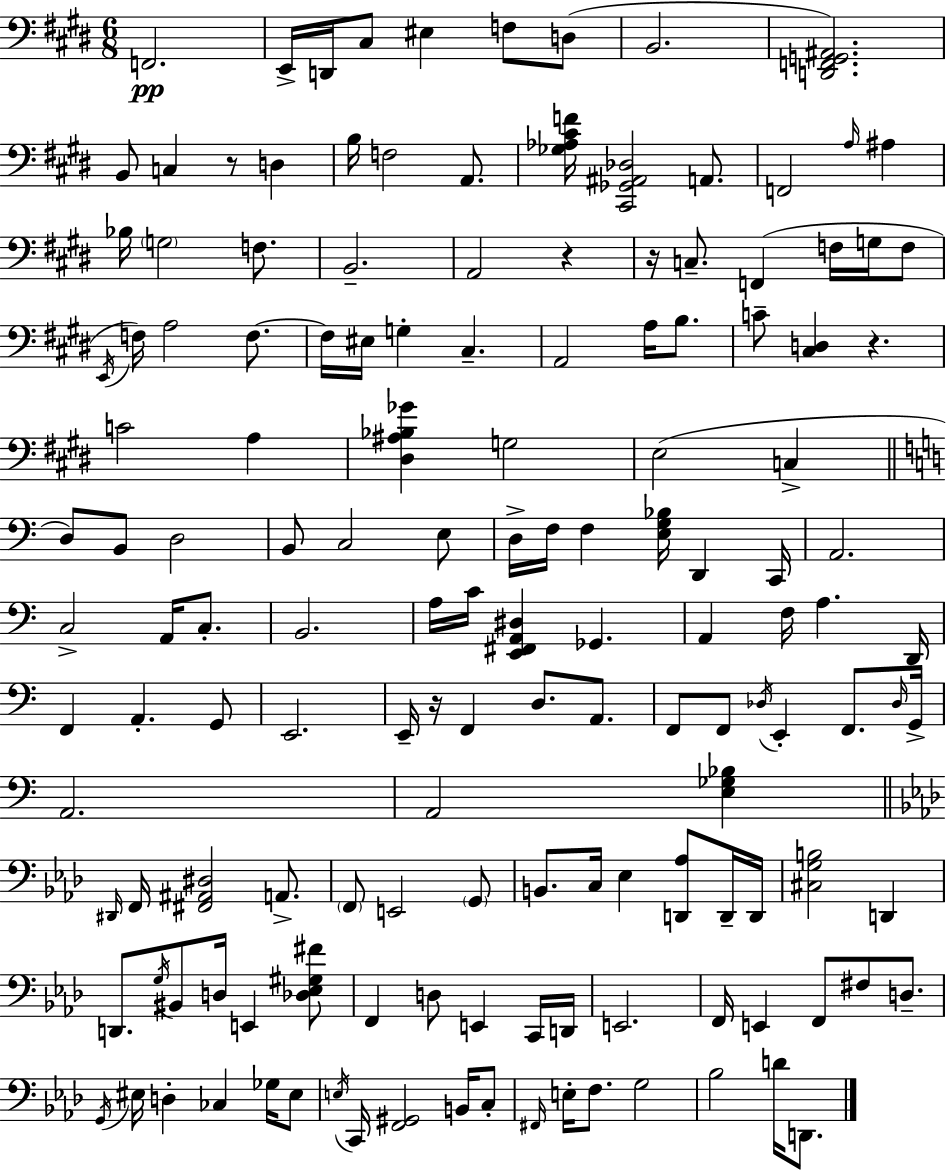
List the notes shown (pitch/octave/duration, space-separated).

F2/h. E2/s D2/s C#3/e E#3/q F3/e D3/e B2/h. [D2,F2,G2,A#2]/h. B2/e C3/q R/e D3/q B3/s F3/h A2/e. [Gb3,Ab3,C#4,F4]/s [C#2,Gb2,A#2,Db3]/h A2/e. F2/h {A3/s} A#3/q Bb3/s G3/h F3/e. B2/h. A2/h R/q R/s C3/e. F2/q F3/s G3/s F3/e {E2/s} F3/s A3/h F3/e. F3/s E#3/s G3/q C#3/q. A2/h A3/s B3/e. C4/e [C#3,D3]/q R/q. C4/h A3/q [D#3,A#3,Bb3,Gb4]/q G3/h E3/h C3/q D3/e B2/e D3/h B2/e C3/h E3/e D3/s F3/s F3/q [E3,G3,Bb3]/s D2/q C2/s A2/h. C3/h A2/s C3/e. B2/h. A3/s C4/s [E2,F#2,A2,D#3]/q Gb2/q. A2/q F3/s A3/q. D2/s F2/q A2/q. G2/e E2/h. E2/s R/s F2/q D3/e. A2/e. F2/e F2/e {Db3/s} E2/q F2/e. {Db3/s} G2/s A2/h. A2/h [E3,Gb3,Bb3]/q {D#2/s} F2/s [F#2,A#2,D#3]/h A2/e. F2/e E2/h G2/e B2/e. C3/s Eb3/q [D2,Ab3]/e D2/s D2/s [C#3,G3,B3]/h D2/q D2/e. {G3/s} B#2/e D3/s E2/q [Db3,Eb3,G#3,F#4]/e F2/q D3/e E2/q C2/s D2/s E2/h. F2/s E2/q F2/e F#3/e D3/e. {G2/s} E#3/s D3/q Cb3/q Gb3/s E#3/e {E3/s} C2/s [F2,G#2]/h B2/s C3/e {F#2/s} E3/s F3/e. G3/h Bb3/h D4/s D2/e.